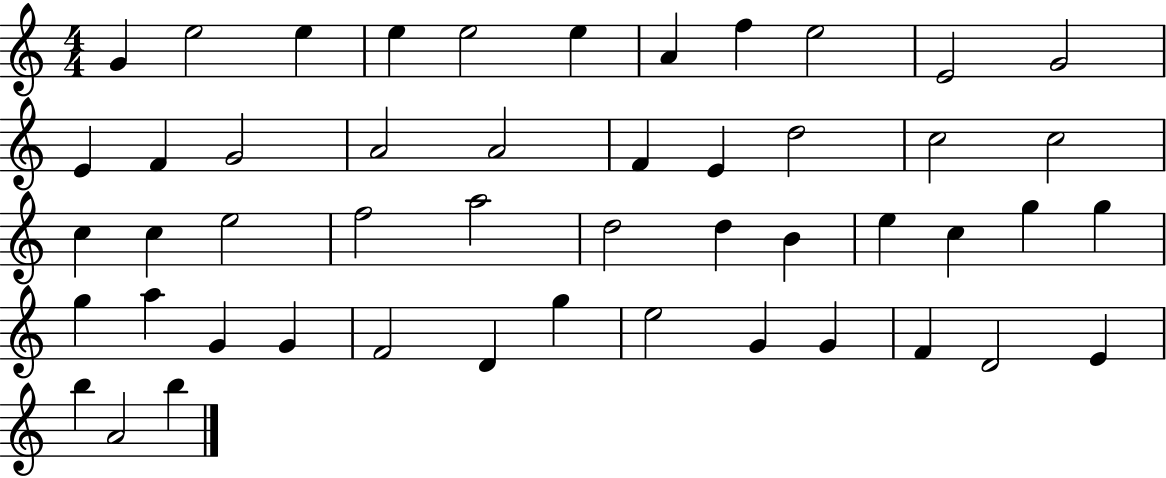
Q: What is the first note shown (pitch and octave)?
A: G4